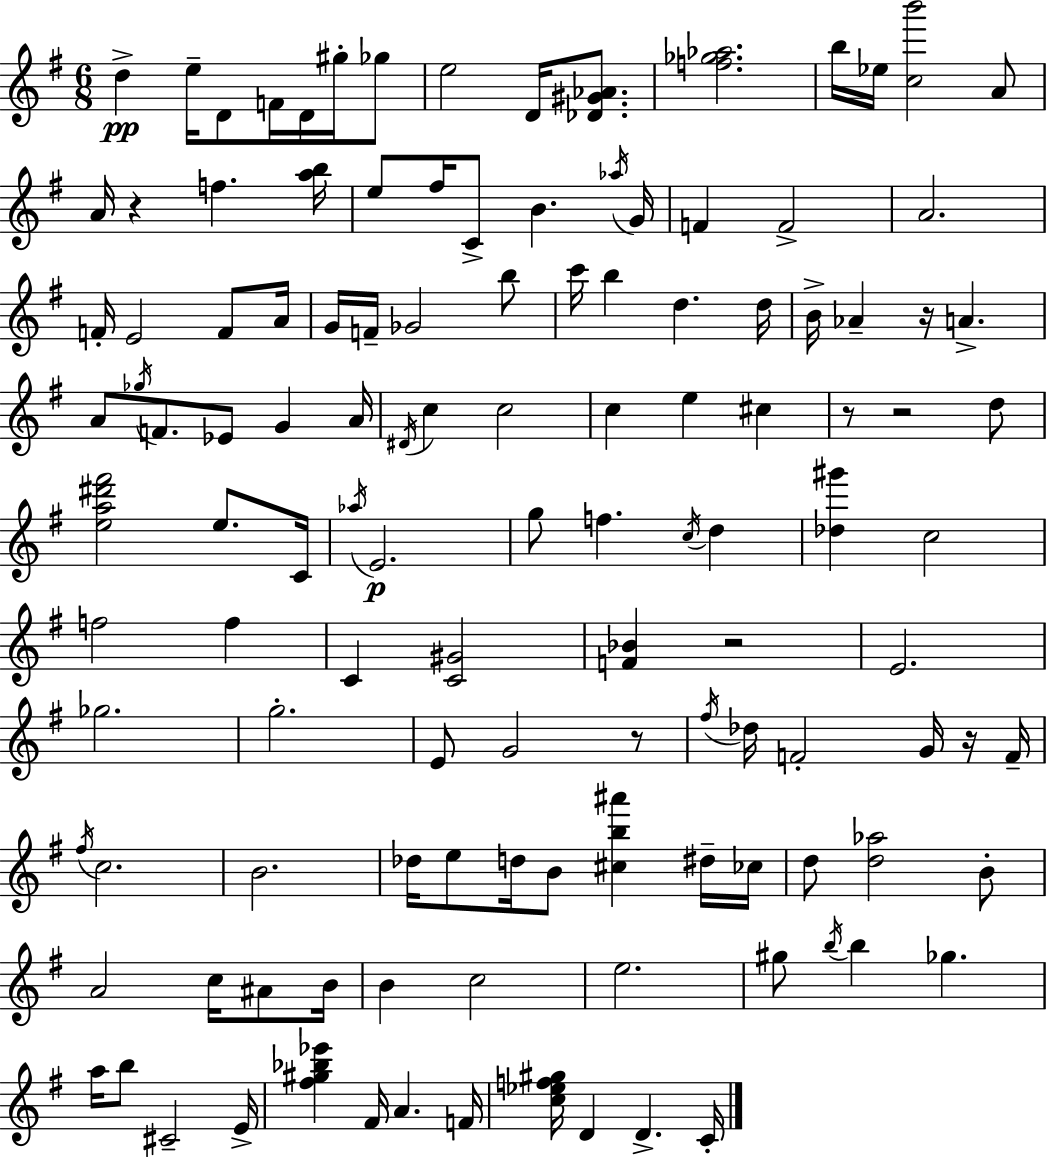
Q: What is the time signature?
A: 6/8